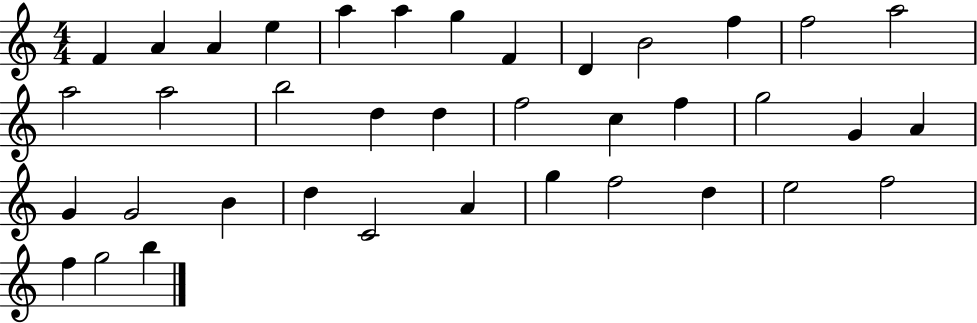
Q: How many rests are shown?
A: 0